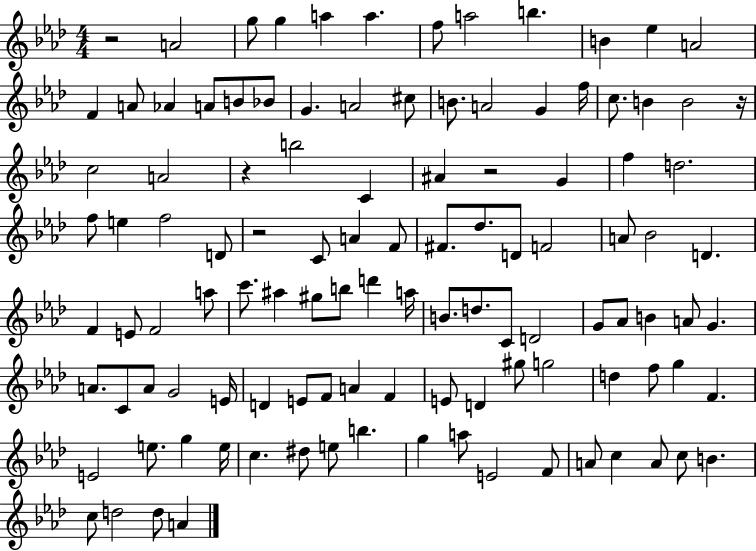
{
  \clef treble
  \numericTimeSignature
  \time 4/4
  \key aes \major
  r2 a'2 | g''8 g''4 a''4 a''4. | f''8 a''2 b''4. | b'4 ees''4 a'2 | \break f'4 a'8 aes'4 a'8 b'8 bes'8 | g'4. a'2 cis''8 | b'8. a'2 g'4 f''16 | c''8. b'4 b'2 r16 | \break c''2 a'2 | r4 b''2 c'4 | ais'4 r2 g'4 | f''4 d''2. | \break f''8 e''4 f''2 d'8 | r2 c'8 a'4 f'8 | fis'8. des''8. d'8 f'2 | a'8 bes'2 d'4. | \break f'4 e'8 f'2 a''8 | c'''8. ais''4 gis''8 b''8 d'''4 a''16 | b'8. d''8. c'8 d'2 | g'8 aes'8 b'4 a'8 g'4. | \break a'8. c'8 a'8 g'2 e'16 | d'4 e'8 f'8 a'4 f'4 | e'8 d'4 gis''8 g''2 | d''4 f''8 g''4 f'4. | \break e'2 e''8. g''4 e''16 | c''4. dis''8 e''8 b''4. | g''4 a''8 e'2 f'8 | a'8 c''4 a'8 c''8 b'4. | \break c''8 d''2 d''8 a'4 | \bar "|."
}